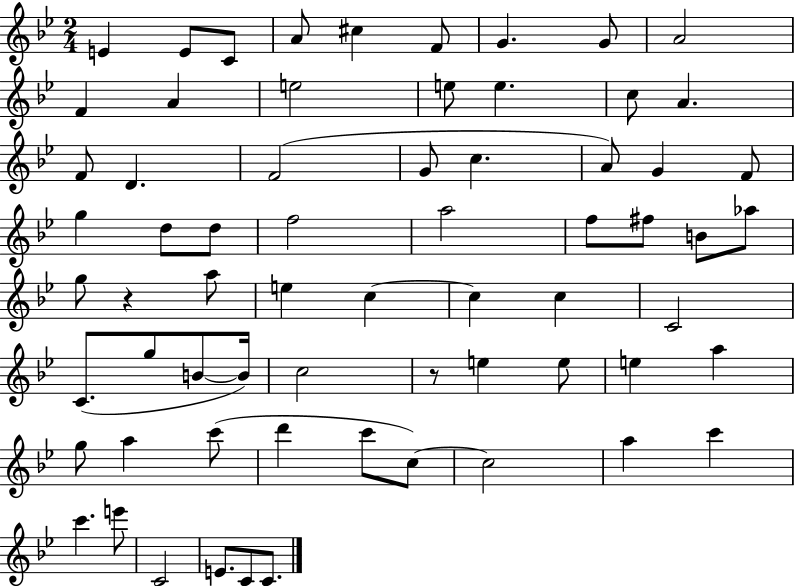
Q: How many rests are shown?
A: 2